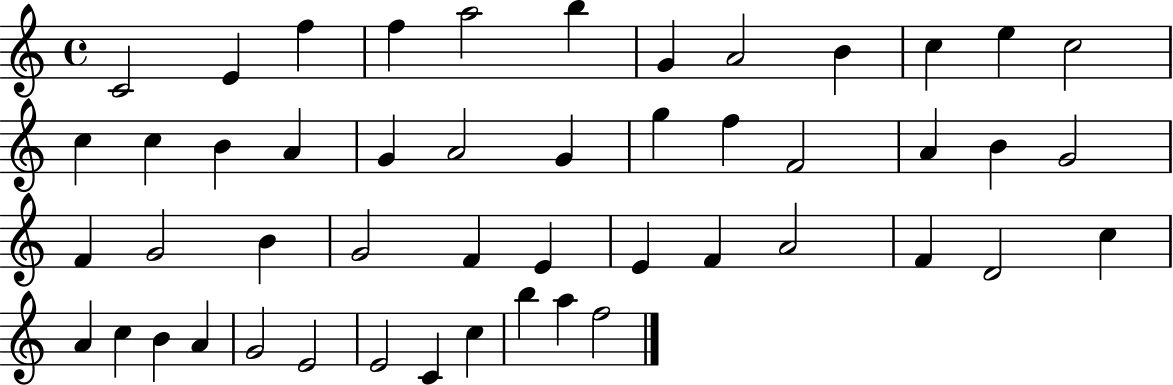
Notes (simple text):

C4/h E4/q F5/q F5/q A5/h B5/q G4/q A4/h B4/q C5/q E5/q C5/h C5/q C5/q B4/q A4/q G4/q A4/h G4/q G5/q F5/q F4/h A4/q B4/q G4/h F4/q G4/h B4/q G4/h F4/q E4/q E4/q F4/q A4/h F4/q D4/h C5/q A4/q C5/q B4/q A4/q G4/h E4/h E4/h C4/q C5/q B5/q A5/q F5/h